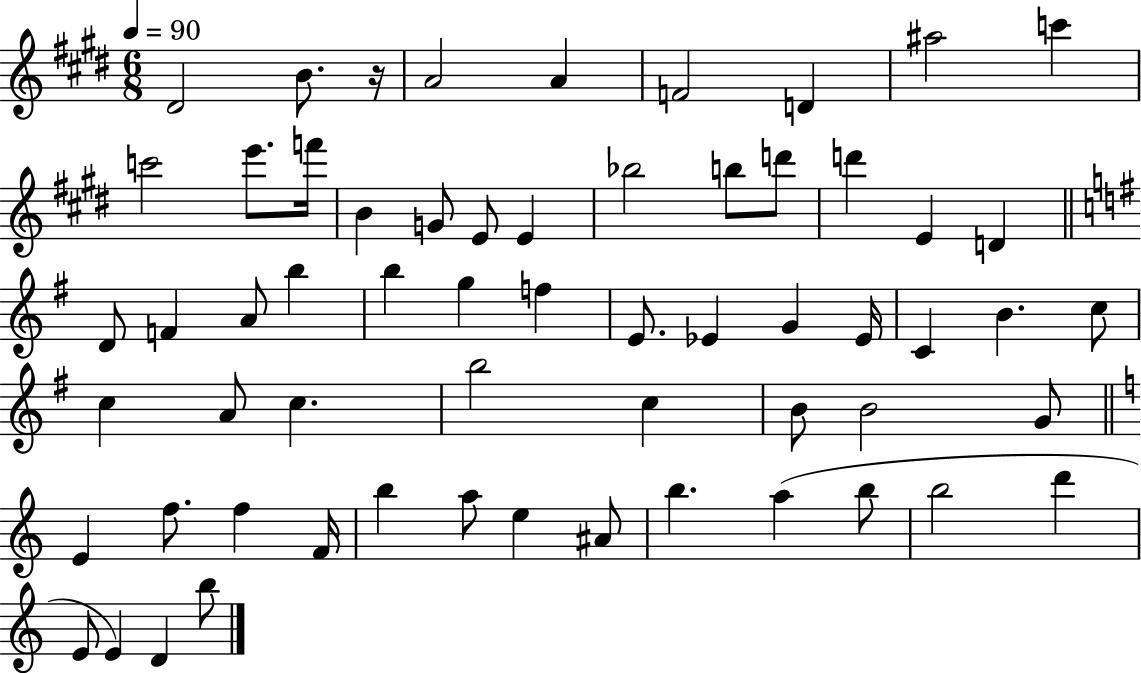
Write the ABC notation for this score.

X:1
T:
M:6/8
L:1/8
Q:1/4=90
K:E
D4 B3/2 z/2 | A4 A2 | =F4 =D2 | ^a4 =c'2 |
=c'4 e'3/2 =f'/2 | B2 =G E E2 | _b4 =b =d' | =d'2 E2 =D2 ||
K:Em
D =F2 A b2 | b2 g2 =f2 | E3/2 _E2 G2 _E/2 | C2 B3 c |
c2 A c3 | b4 c2 | B B4 G ||
K:Am
E2 f3/2 f2 F/2 | b2 a e2 ^A | b3 (a2 b | b4 d'2 |
E E2) D2 b |]